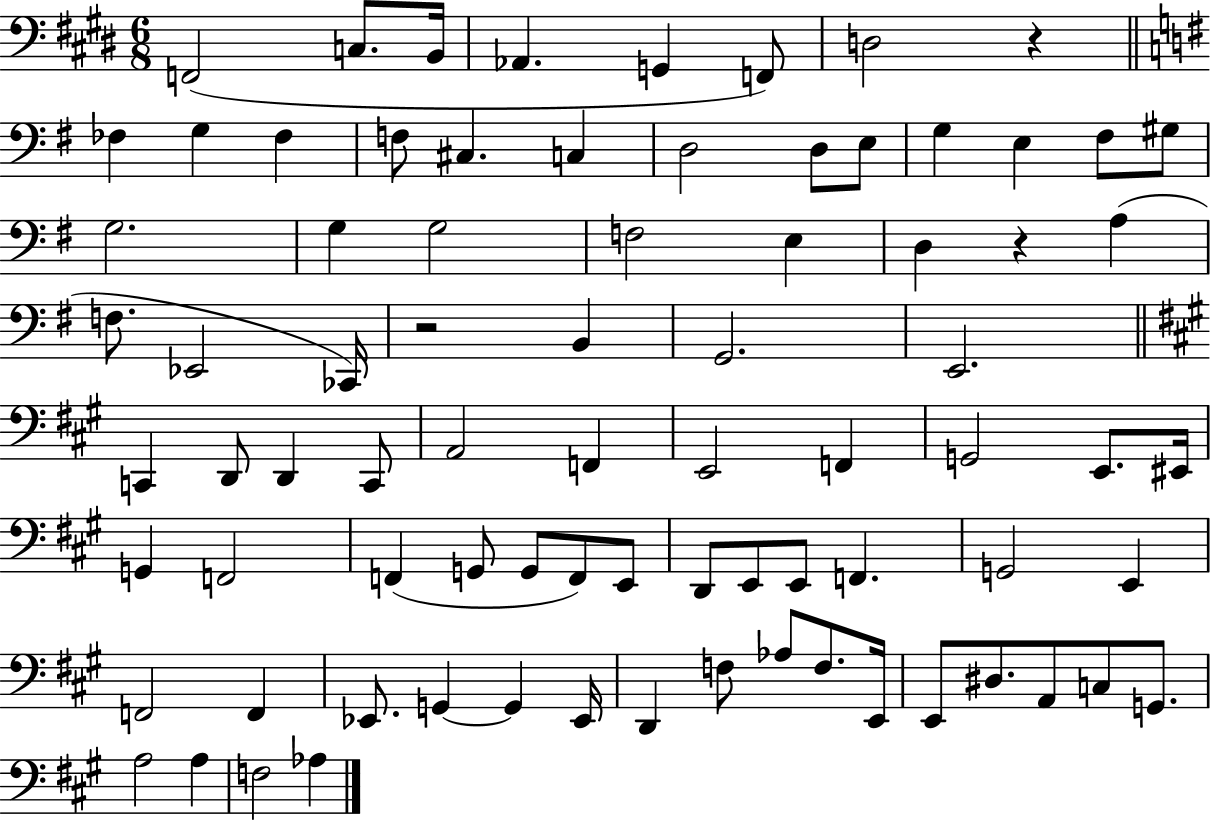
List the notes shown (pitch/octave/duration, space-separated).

F2/h C3/e. B2/s Ab2/q. G2/q F2/e D3/h R/q Fb3/q G3/q Fb3/q F3/e C#3/q. C3/q D3/h D3/e E3/e G3/q E3/q F#3/e G#3/e G3/h. G3/q G3/h F3/h E3/q D3/q R/q A3/q F3/e. Eb2/h Cb2/s R/h B2/q G2/h. E2/h. C2/q D2/e D2/q C2/e A2/h F2/q E2/h F2/q G2/h E2/e. E#2/s G2/q F2/h F2/q G2/e G2/e F2/e E2/e D2/e E2/e E2/e F2/q. G2/h E2/q F2/h F2/q Eb2/e. G2/q G2/q Eb2/s D2/q F3/e Ab3/e F3/e. E2/s E2/e D#3/e. A2/e C3/e G2/e. A3/h A3/q F3/h Ab3/q